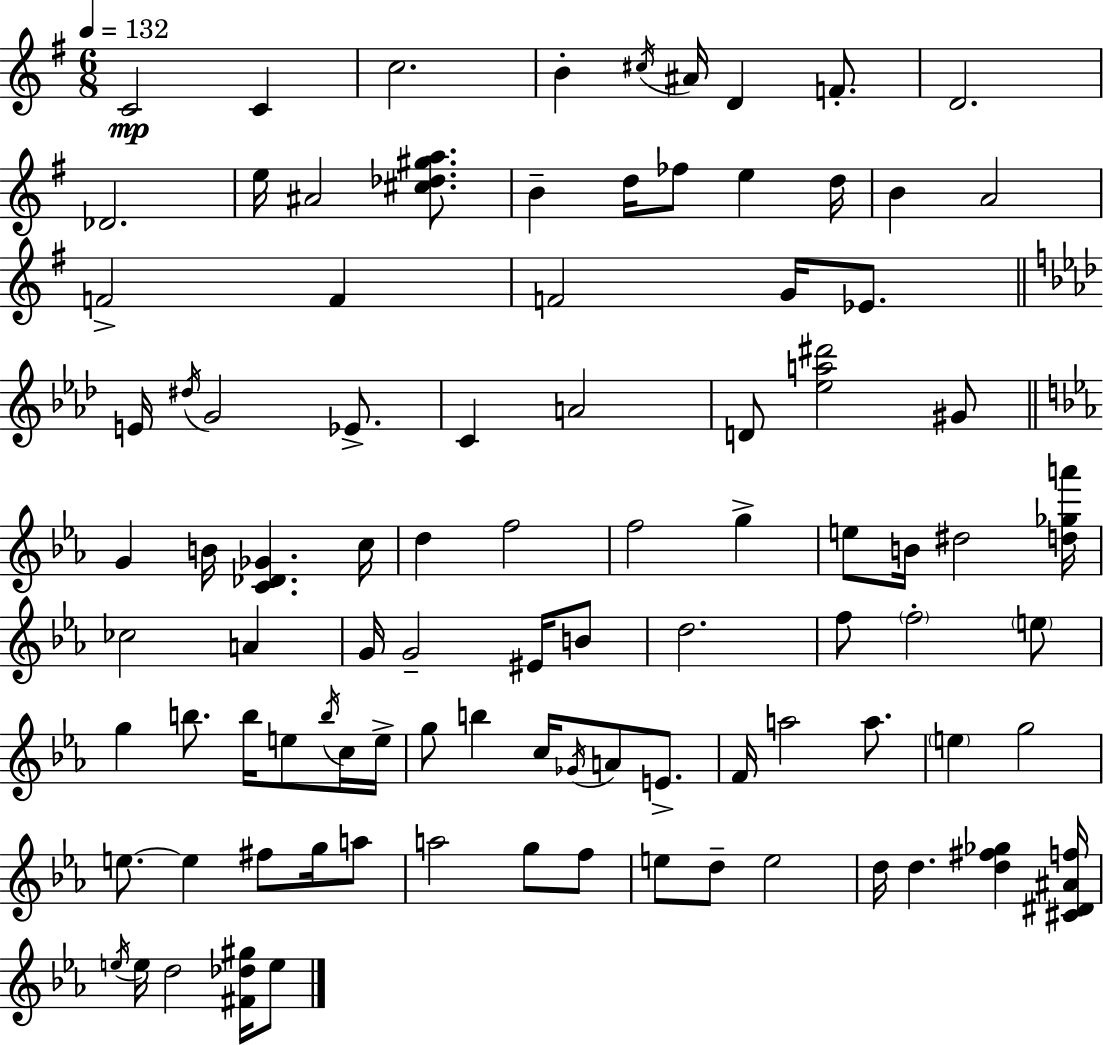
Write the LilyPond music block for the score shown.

{
  \clef treble
  \numericTimeSignature
  \time 6/8
  \key g \major
  \tempo 4 = 132
  c'2\mp c'4 | c''2. | b'4-. \acciaccatura { cis''16 } ais'16 d'4 f'8.-. | d'2. | \break des'2. | e''16 ais'2 <cis'' des'' gis'' a''>8. | b'4-- d''16 fes''8 e''4 d''16 | b'4 a'2 | \break f'2-> f'4 | f'2 g'16 ees'8. | \bar "||" \break \key f \minor e'16 \acciaccatura { dis''16 } g'2 ees'8.-> | c'4 a'2 | d'8 <ees'' a'' dis'''>2 gis'8 | \bar "||" \break \key ees \major g'4 b'16 <c' des' ges'>4. c''16 | d''4 f''2 | f''2 g''4-> | e''8 b'16 dis''2 <d'' ges'' a'''>16 | \break ces''2 a'4 | g'16 g'2-- eis'16 b'8 | d''2. | f''8 \parenthesize f''2-. \parenthesize e''8 | \break g''4 b''8. b''16 e''8 \acciaccatura { b''16 } c''16 e''16-> | g''8 b''4 c''16 \acciaccatura { ges'16 } a'8 e'8.-> | f'16 a''2 a''8. | \parenthesize e''4 g''2 | \break e''8.~ e''4 fis''8 g''16 a''8 | a''2 g''8 f''8 | e''8 d''8-- e''2 | d''16 d''4. <d'' fis'' ges''>4 <cis' dis' ais' f''>16 | \break \acciaccatura { e''16 } e''16 d''2 <fis' des'' gis''>16 e''8 | \bar "|."
}